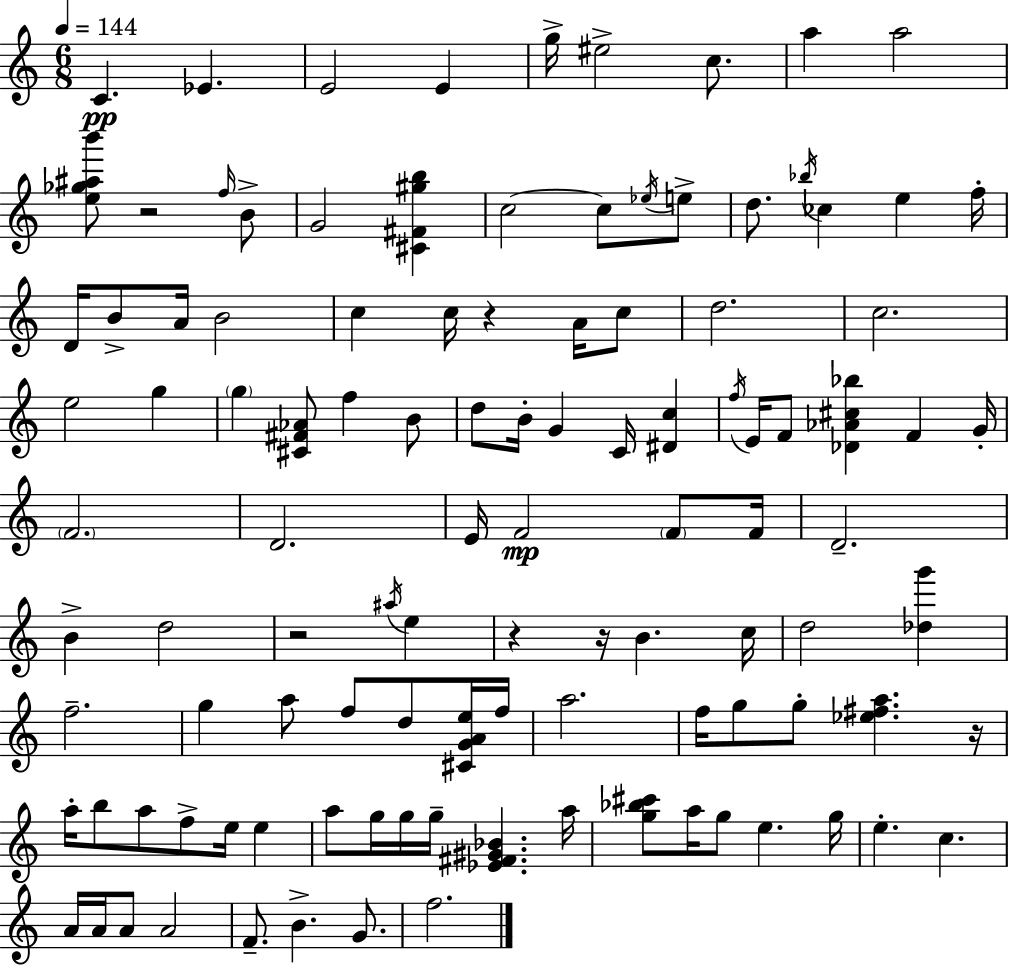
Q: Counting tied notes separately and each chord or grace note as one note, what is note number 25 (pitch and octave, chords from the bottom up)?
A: B4